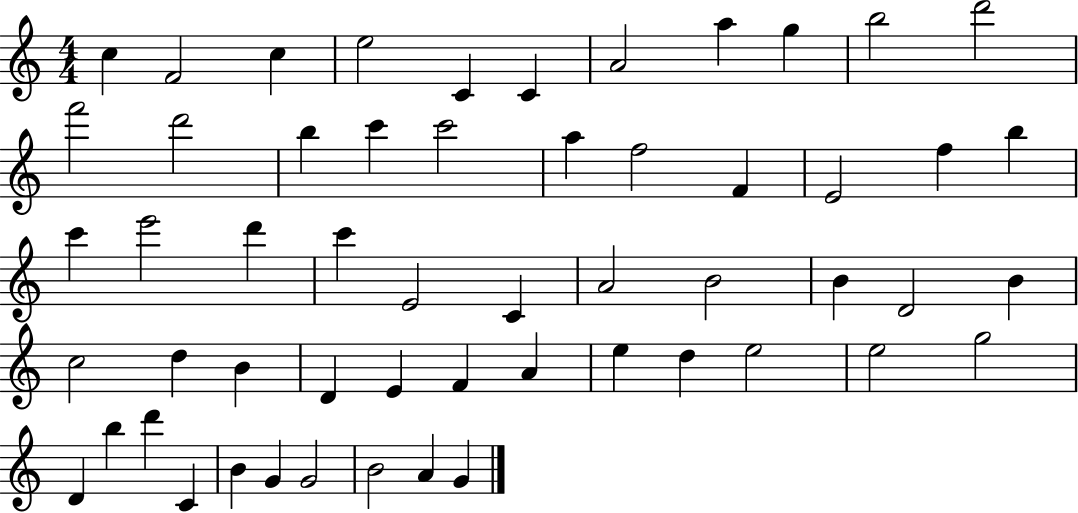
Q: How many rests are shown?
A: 0